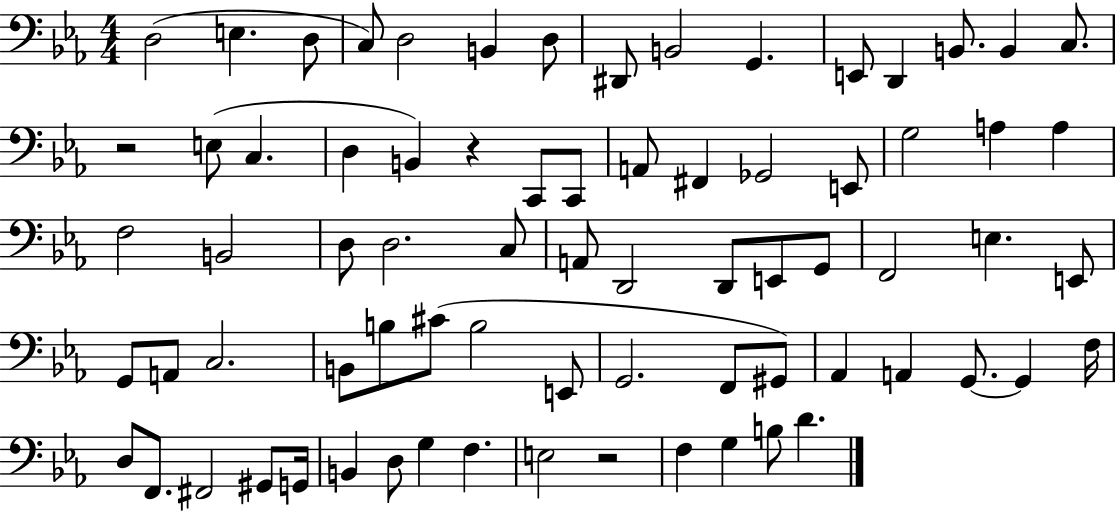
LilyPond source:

{
  \clef bass
  \numericTimeSignature
  \time 4/4
  \key ees \major
  d2( e4. d8 | c8) d2 b,4 d8 | dis,8 b,2 g,4. | e,8 d,4 b,8. b,4 c8. | \break r2 e8( c4. | d4 b,4) r4 c,8 c,8 | a,8 fis,4 ges,2 e,8 | g2 a4 a4 | \break f2 b,2 | d8 d2. c8 | a,8 d,2 d,8 e,8 g,8 | f,2 e4. e,8 | \break g,8 a,8 c2. | b,8 b8 cis'8( b2 e,8 | g,2. f,8 gis,8) | aes,4 a,4 g,8.~ g,4 f16 | \break d8 f,8. fis,2 gis,8 g,16 | b,4 d8 g4 f4. | e2 r2 | f4 g4 b8 d'4. | \break \bar "|."
}